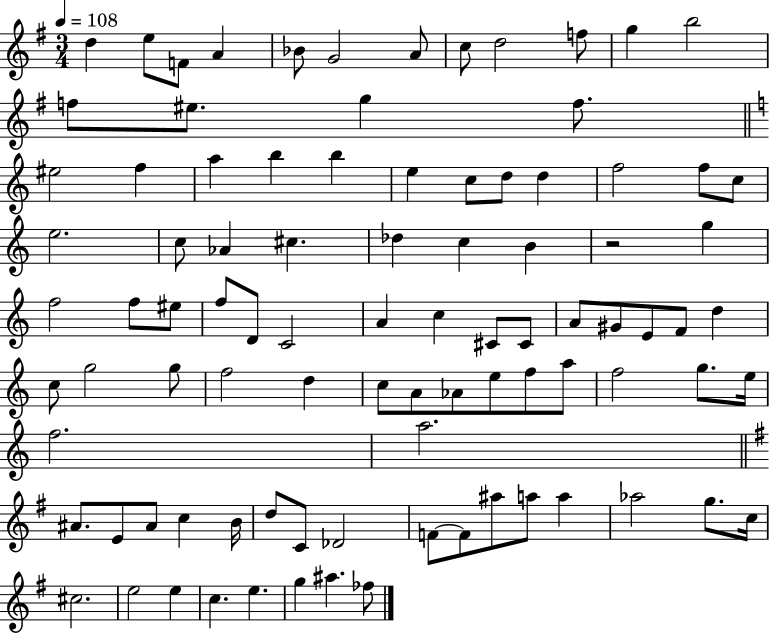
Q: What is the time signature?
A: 3/4